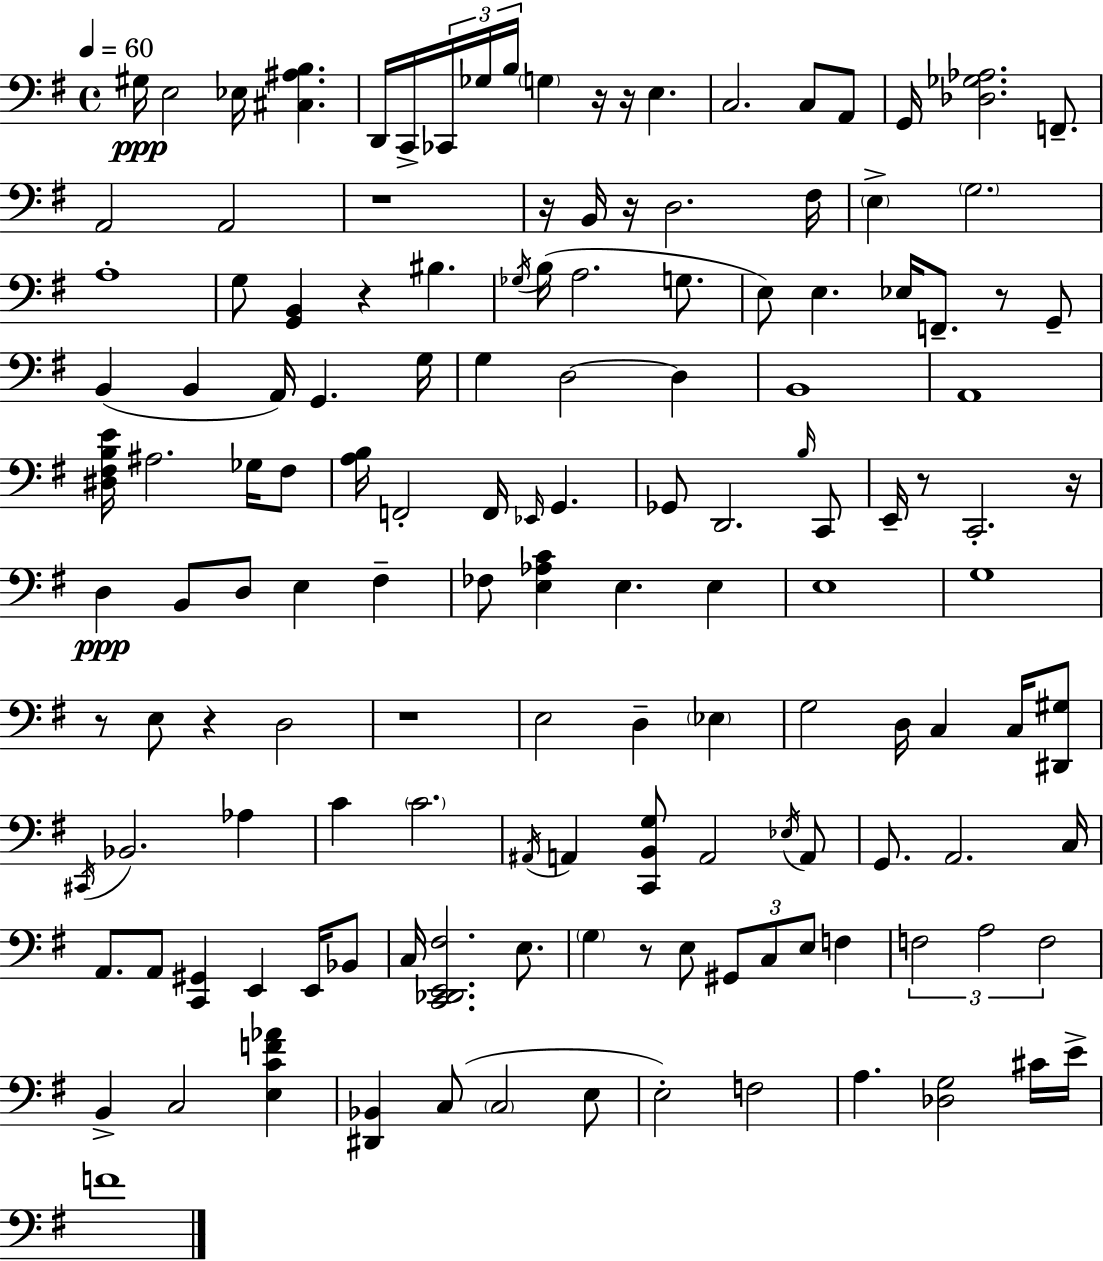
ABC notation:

X:1
T:
M:C
L:1/8
Q:1/4=60
K:G clef=bass
!ppp!^G,/2 E,4 _E,/2 [^C,^A,B,]3 | D,,/2 !accent!C,,/2 (3_C,,/2 _G,/2 B,/2 =G,2 z/2 z/2 E,3 | C,6 C, A,, | G,,/2 [_D,_G,_A,]6 !tenuto!=F,,3/2 |
A,,4 A,,4 | z8 | z/2 B,,/2 z/2 D,6 F,/2 | !accent!E,2 G,6 |
.A,8 | G, [G,,B,,]2 z2 ^B,3 | {/_G,/2} (B,/2 A,6 =G,3/2 | E,) E,3 _E,/2 !tenuto!=F,,3/2 z !tenuto!G,, |
(B,,2 B,,2 A,,/2) G,,3 G,/2 | G,2 D,4- D,2 | B,,8 | A,,8 |
[^D,F,B,E]/2 ^A,6 _G,/2 F, | [A,B,]/2 .=F,,4 =F,,/2 {_E,,/2} G,,3 | _G,, D,,6 {B,/2} C,, | !tenuto!E,,/2 z .C,,6 z/2 |
!ppp!D,2 B,, D, E,2 !tenuto!F,2 | _F, [E,_A,C]2 E,3 E,2 | E,8 | G,8 |
z E, z2 D,4 | z8 | E,4 !tenuto!D,2 _E,2 | G,4 D,/2 C,2 C,/2 [^D,,^G,] |
{/^C,,/2} _B,,6 _A,2 | C2 C6 | {/^A,,/2} =A,,2 [C,,B,,G,] =A,,4 {/_E,/2} =A,, | G,,3/2 A,,6 C,/2 |
A,,3/2 A,, [C,,^G,,]2 E,,2 E,,/2 _B,, | C,/2 [C,,_D,,E,,F,]6 E,3/2 | G,2 z E, (3^G,, C, E, =F,2 | (3=F,4 A,4 =F,4 |
!accent!B,,2 C,4 [E,C=F_A]2 | [^D,,_B,,]2 (C, C,4 E, | .E,4) =F,4 | A,3 [_D,G,]4 ^C/2 !accent!E/2 |
=F8 |]